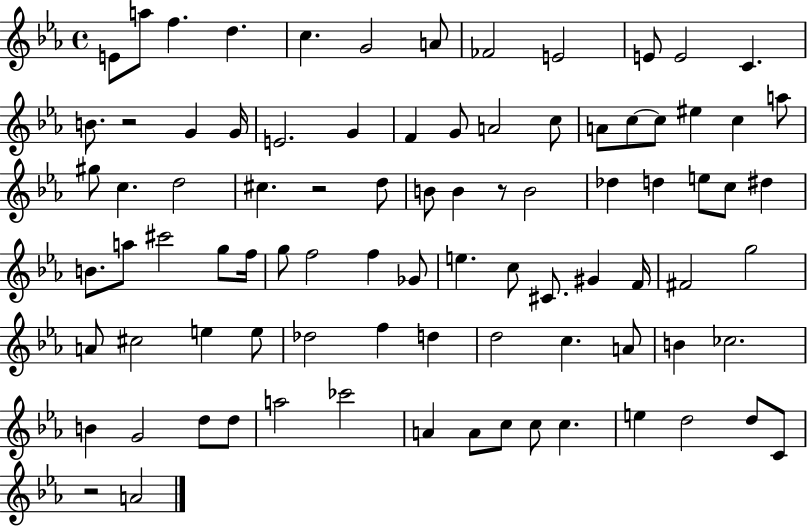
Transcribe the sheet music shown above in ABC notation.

X:1
T:
M:C
L:1/8
K:Eb
=E =a f3 d3 | c3 G4 =A | _F4 =E4 | =E =E4 C3 |
=B3/2 z4 G2 G/2 | =E6 G2 | F2 G =A4 c | =A c- c ^e2 c2 =a |
^g c3 d4 | ^c3 z4 d | =B =B2 z =B4 | _d2 =d2 =e c ^d2 |
=B3/2 =a ^c'4 g f/2 | g f4 f2 _G | =e3 c ^C3/2 ^G2 F/2 | ^F4 g4 |
=A ^c4 =e2 =e | _d4 f2 =d2 | d4 c3 =A | =B2 _c6 |
=B2 G4 d d | =a4 _c'4 | =A2 =A c c c3 | =e2 d4 d C |
z4 =A4 |]